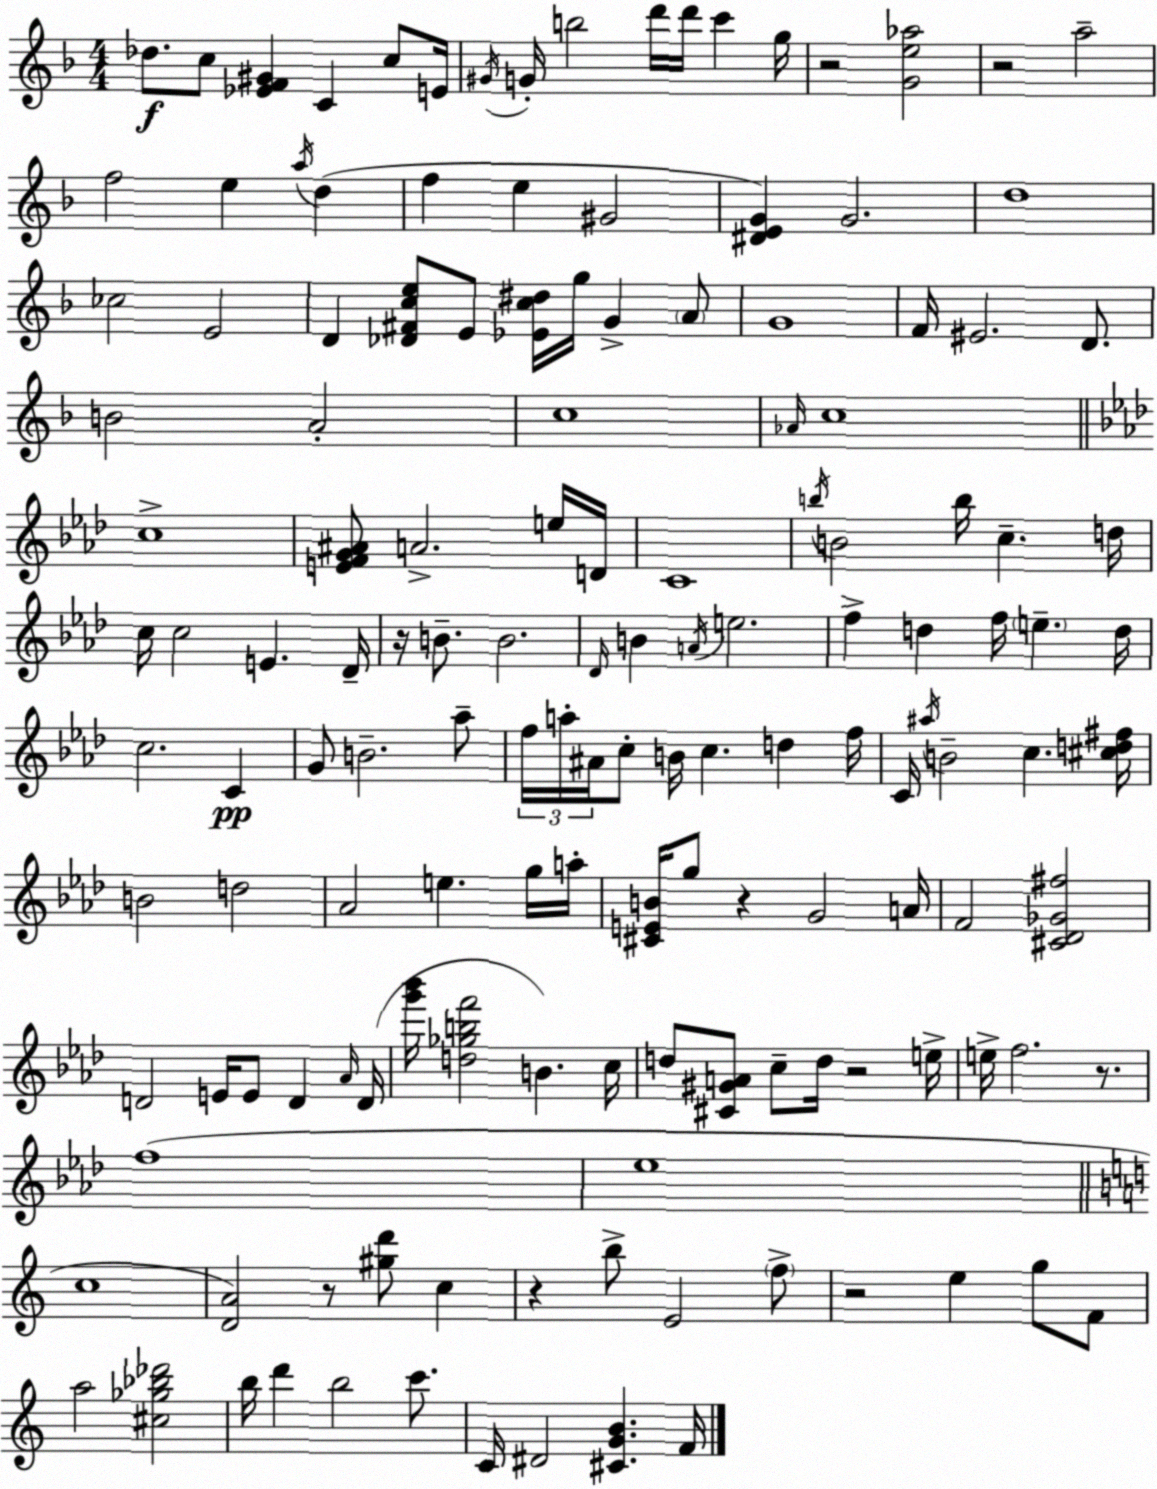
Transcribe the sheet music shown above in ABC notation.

X:1
T:
M:4/4
L:1/8
K:F
!f!_d3/2 c [_EF^G]2 C2 c =E/2 | {/^G/2} .=G/2 =b4 d'/2 d'/2 c'2 =g/2 | z4 [Ge_a]4 | z4 !tenuto!a4 |
f4 e2 {/a/2} (d2 | f2 e2 ^G4 | [^DEG]2) G6 | d8 |
_c4 E4 | D2 [_D^Fce] E [_Ec^d]/2 g/2 !accent!G2 A | G8 | F/2 ^E6 D3/2 |
=B4 .A4 | c8 | {_A/2} c8 ||
K:Ab
!accent!c8 | [=EFG^A] !accent!=A6 =e/2 =D/2 | C8 | {/=b/2} =B4 =b/2 !tenuto!c3 =d/2 |
c/2 c4 =E3 !tenuto!D/2 | z/2 !tenuto!=B3/2 =B6 | {D/2} =B2 {/=A/2} =e6 | !accent!f2 =d2 f/2 !tenuto!=e3 =d/2 |
c6 !pp!C2 | G !tenuto!=B6 !tenuto!a | (3f/2 .=a/2 ^A/2 .c =B/2 c3 =d2 f/2 | C/2 {/^a/2} !tenuto!=B4 c3 [^c=d^f]/2 |
=B4 =d4 | A4 =e3 g/2 .=a/2 | [^C=E=B]/2 g z2 G4 =A/2 | F4 [^CD_G^f]4 |
=D4 =E/2 =E =D2 {A/2} (=D/2 | [g'b']/2 [=d_g=bf']4 =B3) c/2 | =d [^C^G=A] !tenuto!=c =d/2 z4 !accent!=e/2 | !accent!=e/2 f6 z3/2 |
(f8 | e8 ||
K:Am
c8 | [DA]4) z [^gd'] c2 | z2 !accent!b E4 !accent!f | z4 e2 g F |
a4 [^c_g_b_d']4 | b/2 d'2 b4 c'3/2 | C/2 ^D4 [^CGB]3 F/2 |]